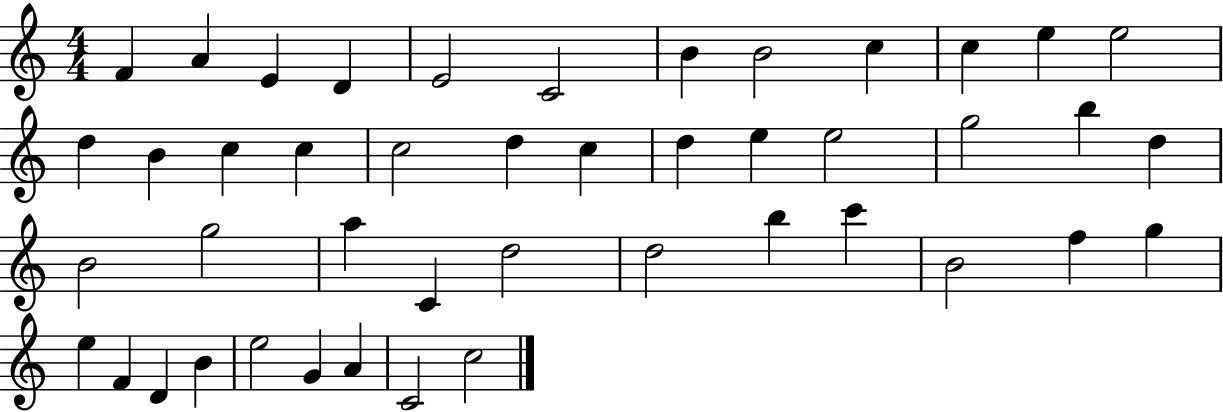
F4/q A4/q E4/q D4/q E4/h C4/h B4/q B4/h C5/q C5/q E5/q E5/h D5/q B4/q C5/q C5/q C5/h D5/q C5/q D5/q E5/q E5/h G5/h B5/q D5/q B4/h G5/h A5/q C4/q D5/h D5/h B5/q C6/q B4/h F5/q G5/q E5/q F4/q D4/q B4/q E5/h G4/q A4/q C4/h C5/h